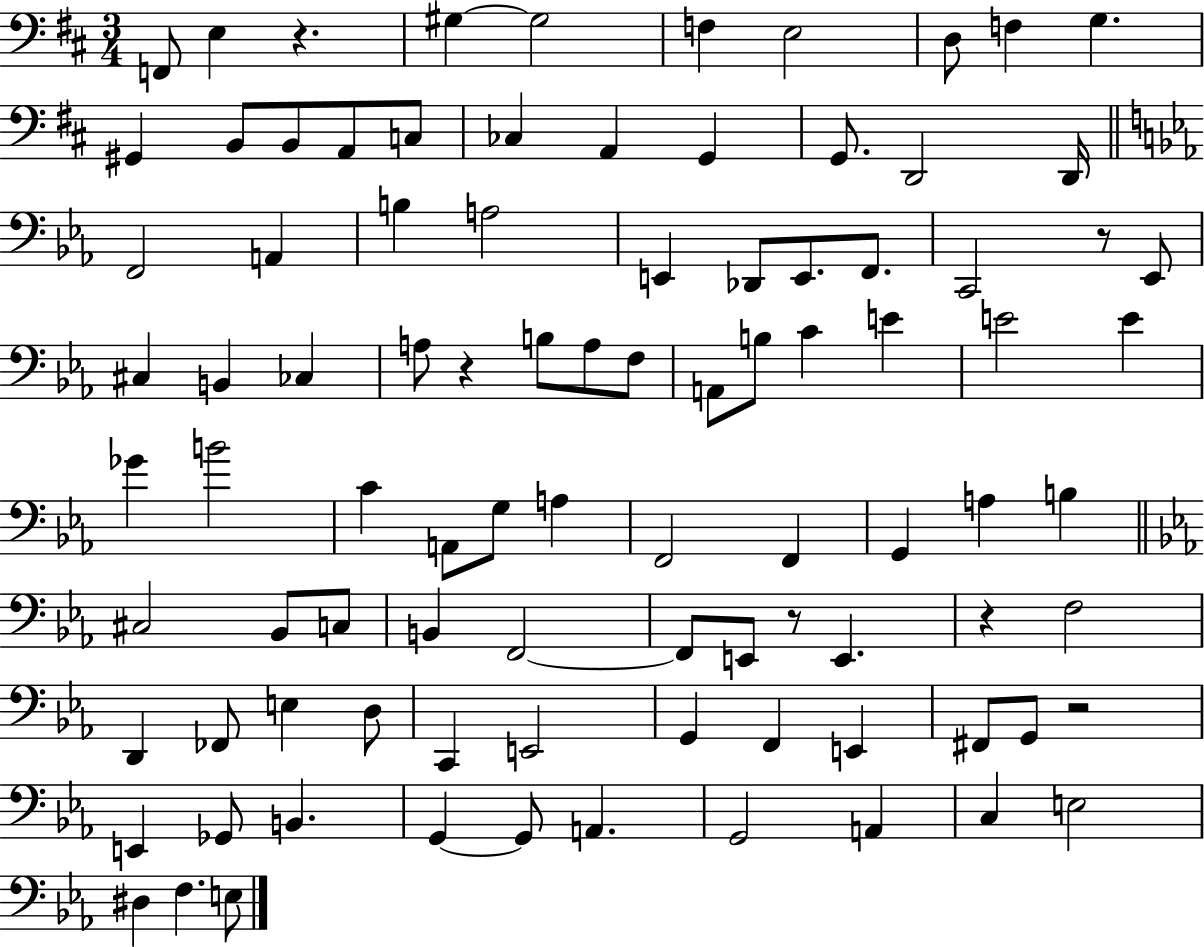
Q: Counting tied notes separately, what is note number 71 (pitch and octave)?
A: F2